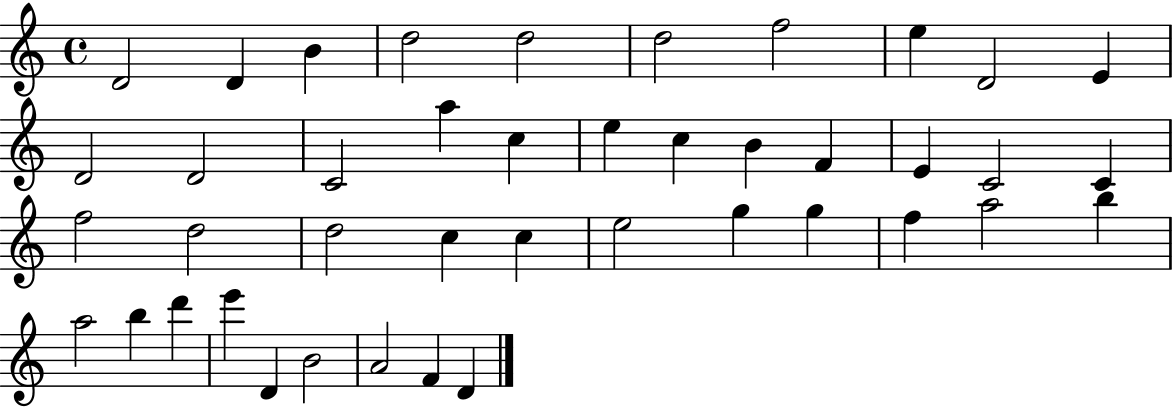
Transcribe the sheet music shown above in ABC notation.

X:1
T:
M:C
L:1/8
K:C
D4 D2 B2 | d4 d4 | d4 f4 | e2 D4 E2 |
D4 D4 | C4 a2 c2 | e2 c2 B2 F2 | E2 C4 C2 |
f4 d4 | d4 c2 c2 | e4 g2 g2 | f2 a4 b2 |
a4 b2 d'2 | e'2 D2 B4 | A4 F2 D2 |]